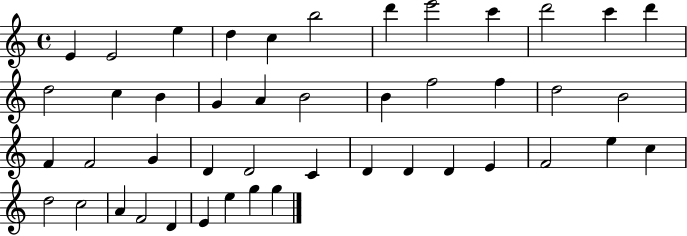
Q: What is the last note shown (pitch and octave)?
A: G5